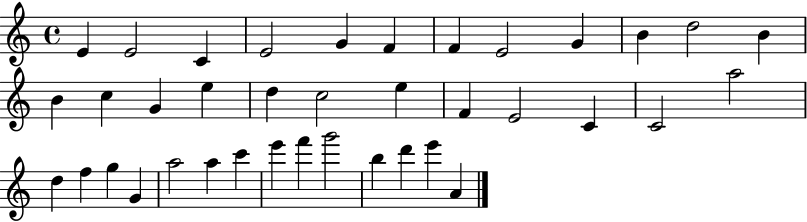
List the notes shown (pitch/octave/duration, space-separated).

E4/q E4/h C4/q E4/h G4/q F4/q F4/q E4/h G4/q B4/q D5/h B4/q B4/q C5/q G4/q E5/q D5/q C5/h E5/q F4/q E4/h C4/q C4/h A5/h D5/q F5/q G5/q G4/q A5/h A5/q C6/q E6/q F6/q G6/h B5/q D6/q E6/q A4/q